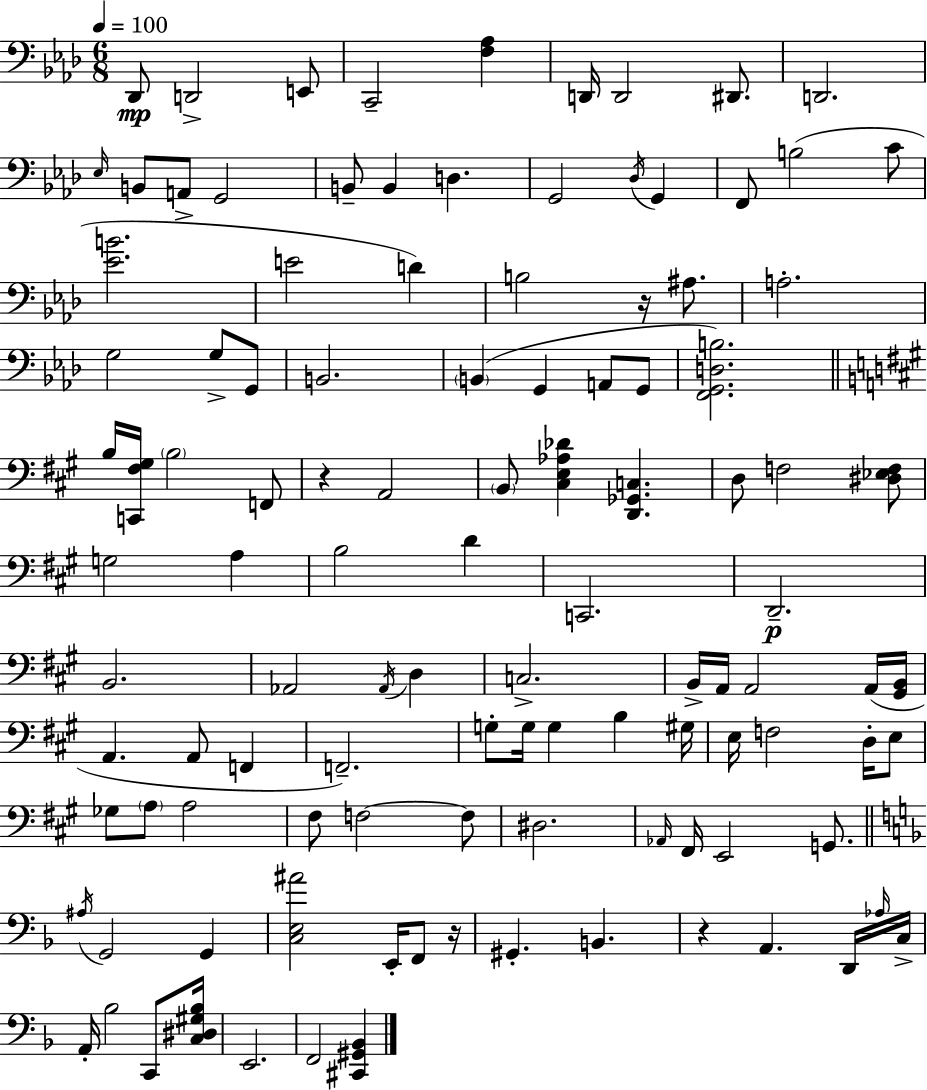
{
  \clef bass
  \numericTimeSignature
  \time 6/8
  \key f \minor
  \tempo 4 = 100
  des,8\mp d,2-> e,8 | c,2-- <f aes>4 | d,16 d,2 dis,8. | d,2. | \break \grace { ees16 } b,8 a,8-> g,2 | b,8-- b,4 d4. | g,2 \acciaccatura { des16 } g,4 | f,8 b2( c'8 | \break <ees' b'>2. | e'2 d'4) | b2 r16 ais8. | a2.-. | \break g2 g8-> g,8 | b,2. | \parenthesize b,4( g,4 a,8 g,8 | <f, g, d b>2.) | \break \bar "||" \break \key a \major b16 <c, fis gis>16 \parenthesize b2 f,8 | r4 a,2 | \parenthesize b,8 <cis e aes des'>4 <d, ges, c>4. | d8 f2 <dis ees f>8 | \break g2 a4 | b2 d'4 | c,2. | d,2.--\p | \break b,2. | aes,2 \acciaccatura { aes,16 } d4 | c2.-> | b,16-> a,16 a,2 a,16( <gis, b,>16 | \break a,4. a,8 f,4 | f,2.--) | g8-. g16 g4 b4 gis16 | e16 f2 d16-. e8 | \break ges8 \parenthesize a8 a2 | fis8 f2~ f8 | dis2. | \grace { aes,16 } fis,16 e,2 g,8. | \break \bar "||" \break \key f \major \acciaccatura { ais16 } g,2 g,4 | <c e ais'>2 e,16-. f,8 r16 | gis,4.-. b,4. | r4 a,4. d,16 \grace { aes16 } c16-> | \break a,16-. bes2 c,8 <c dis gis bes>16 | e,2. | f,2 <cis, gis, bes,>4 | \bar "|."
}